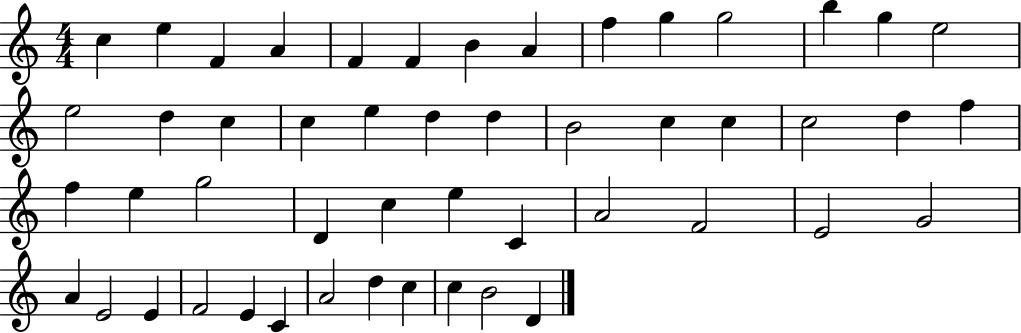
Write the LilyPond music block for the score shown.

{
  \clef treble
  \numericTimeSignature
  \time 4/4
  \key c \major
  c''4 e''4 f'4 a'4 | f'4 f'4 b'4 a'4 | f''4 g''4 g''2 | b''4 g''4 e''2 | \break e''2 d''4 c''4 | c''4 e''4 d''4 d''4 | b'2 c''4 c''4 | c''2 d''4 f''4 | \break f''4 e''4 g''2 | d'4 c''4 e''4 c'4 | a'2 f'2 | e'2 g'2 | \break a'4 e'2 e'4 | f'2 e'4 c'4 | a'2 d''4 c''4 | c''4 b'2 d'4 | \break \bar "|."
}